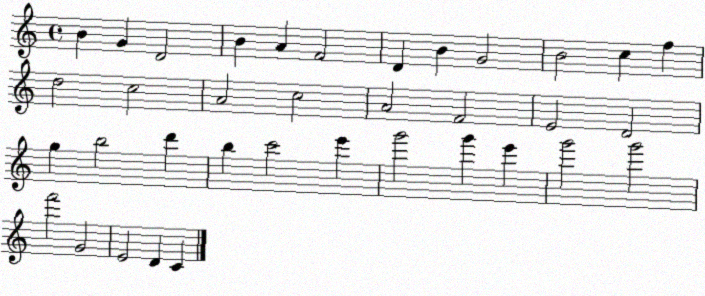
X:1
T:
M:C
L:1/8
K:C
B2 G2 D4 | B2 A2 F4 | D2 B2 G4 | B4 c2 f2 |
d4 c4 | A4 c4 | A4 F4 | E4 D4 |
g2 b4 d'2 | b2 c'4 e'2 | g'4 g'2 e'2 | g'4 g'4 |
f'4 G4 | E4 D2 C2 |]